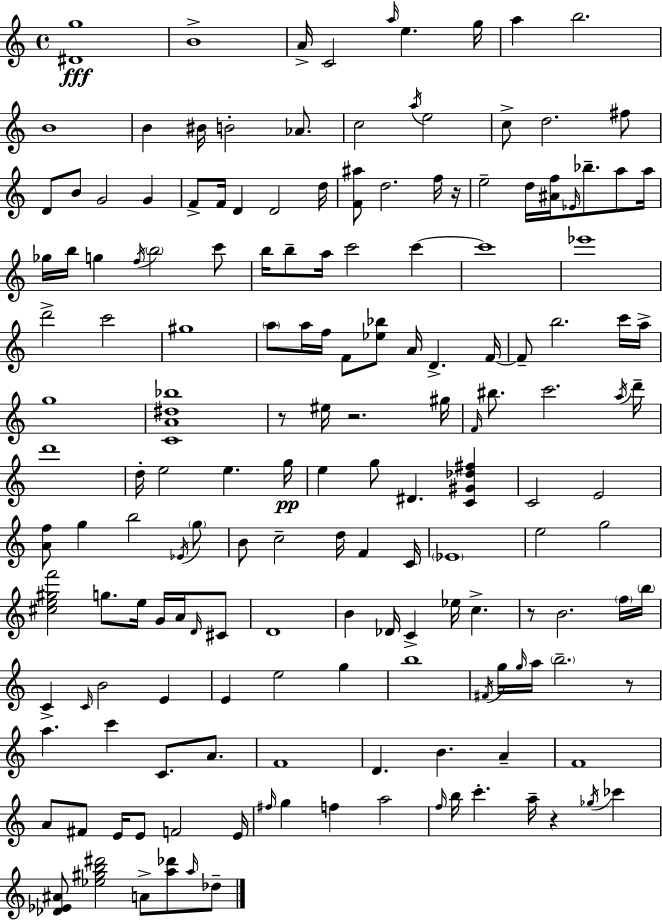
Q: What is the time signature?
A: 4/4